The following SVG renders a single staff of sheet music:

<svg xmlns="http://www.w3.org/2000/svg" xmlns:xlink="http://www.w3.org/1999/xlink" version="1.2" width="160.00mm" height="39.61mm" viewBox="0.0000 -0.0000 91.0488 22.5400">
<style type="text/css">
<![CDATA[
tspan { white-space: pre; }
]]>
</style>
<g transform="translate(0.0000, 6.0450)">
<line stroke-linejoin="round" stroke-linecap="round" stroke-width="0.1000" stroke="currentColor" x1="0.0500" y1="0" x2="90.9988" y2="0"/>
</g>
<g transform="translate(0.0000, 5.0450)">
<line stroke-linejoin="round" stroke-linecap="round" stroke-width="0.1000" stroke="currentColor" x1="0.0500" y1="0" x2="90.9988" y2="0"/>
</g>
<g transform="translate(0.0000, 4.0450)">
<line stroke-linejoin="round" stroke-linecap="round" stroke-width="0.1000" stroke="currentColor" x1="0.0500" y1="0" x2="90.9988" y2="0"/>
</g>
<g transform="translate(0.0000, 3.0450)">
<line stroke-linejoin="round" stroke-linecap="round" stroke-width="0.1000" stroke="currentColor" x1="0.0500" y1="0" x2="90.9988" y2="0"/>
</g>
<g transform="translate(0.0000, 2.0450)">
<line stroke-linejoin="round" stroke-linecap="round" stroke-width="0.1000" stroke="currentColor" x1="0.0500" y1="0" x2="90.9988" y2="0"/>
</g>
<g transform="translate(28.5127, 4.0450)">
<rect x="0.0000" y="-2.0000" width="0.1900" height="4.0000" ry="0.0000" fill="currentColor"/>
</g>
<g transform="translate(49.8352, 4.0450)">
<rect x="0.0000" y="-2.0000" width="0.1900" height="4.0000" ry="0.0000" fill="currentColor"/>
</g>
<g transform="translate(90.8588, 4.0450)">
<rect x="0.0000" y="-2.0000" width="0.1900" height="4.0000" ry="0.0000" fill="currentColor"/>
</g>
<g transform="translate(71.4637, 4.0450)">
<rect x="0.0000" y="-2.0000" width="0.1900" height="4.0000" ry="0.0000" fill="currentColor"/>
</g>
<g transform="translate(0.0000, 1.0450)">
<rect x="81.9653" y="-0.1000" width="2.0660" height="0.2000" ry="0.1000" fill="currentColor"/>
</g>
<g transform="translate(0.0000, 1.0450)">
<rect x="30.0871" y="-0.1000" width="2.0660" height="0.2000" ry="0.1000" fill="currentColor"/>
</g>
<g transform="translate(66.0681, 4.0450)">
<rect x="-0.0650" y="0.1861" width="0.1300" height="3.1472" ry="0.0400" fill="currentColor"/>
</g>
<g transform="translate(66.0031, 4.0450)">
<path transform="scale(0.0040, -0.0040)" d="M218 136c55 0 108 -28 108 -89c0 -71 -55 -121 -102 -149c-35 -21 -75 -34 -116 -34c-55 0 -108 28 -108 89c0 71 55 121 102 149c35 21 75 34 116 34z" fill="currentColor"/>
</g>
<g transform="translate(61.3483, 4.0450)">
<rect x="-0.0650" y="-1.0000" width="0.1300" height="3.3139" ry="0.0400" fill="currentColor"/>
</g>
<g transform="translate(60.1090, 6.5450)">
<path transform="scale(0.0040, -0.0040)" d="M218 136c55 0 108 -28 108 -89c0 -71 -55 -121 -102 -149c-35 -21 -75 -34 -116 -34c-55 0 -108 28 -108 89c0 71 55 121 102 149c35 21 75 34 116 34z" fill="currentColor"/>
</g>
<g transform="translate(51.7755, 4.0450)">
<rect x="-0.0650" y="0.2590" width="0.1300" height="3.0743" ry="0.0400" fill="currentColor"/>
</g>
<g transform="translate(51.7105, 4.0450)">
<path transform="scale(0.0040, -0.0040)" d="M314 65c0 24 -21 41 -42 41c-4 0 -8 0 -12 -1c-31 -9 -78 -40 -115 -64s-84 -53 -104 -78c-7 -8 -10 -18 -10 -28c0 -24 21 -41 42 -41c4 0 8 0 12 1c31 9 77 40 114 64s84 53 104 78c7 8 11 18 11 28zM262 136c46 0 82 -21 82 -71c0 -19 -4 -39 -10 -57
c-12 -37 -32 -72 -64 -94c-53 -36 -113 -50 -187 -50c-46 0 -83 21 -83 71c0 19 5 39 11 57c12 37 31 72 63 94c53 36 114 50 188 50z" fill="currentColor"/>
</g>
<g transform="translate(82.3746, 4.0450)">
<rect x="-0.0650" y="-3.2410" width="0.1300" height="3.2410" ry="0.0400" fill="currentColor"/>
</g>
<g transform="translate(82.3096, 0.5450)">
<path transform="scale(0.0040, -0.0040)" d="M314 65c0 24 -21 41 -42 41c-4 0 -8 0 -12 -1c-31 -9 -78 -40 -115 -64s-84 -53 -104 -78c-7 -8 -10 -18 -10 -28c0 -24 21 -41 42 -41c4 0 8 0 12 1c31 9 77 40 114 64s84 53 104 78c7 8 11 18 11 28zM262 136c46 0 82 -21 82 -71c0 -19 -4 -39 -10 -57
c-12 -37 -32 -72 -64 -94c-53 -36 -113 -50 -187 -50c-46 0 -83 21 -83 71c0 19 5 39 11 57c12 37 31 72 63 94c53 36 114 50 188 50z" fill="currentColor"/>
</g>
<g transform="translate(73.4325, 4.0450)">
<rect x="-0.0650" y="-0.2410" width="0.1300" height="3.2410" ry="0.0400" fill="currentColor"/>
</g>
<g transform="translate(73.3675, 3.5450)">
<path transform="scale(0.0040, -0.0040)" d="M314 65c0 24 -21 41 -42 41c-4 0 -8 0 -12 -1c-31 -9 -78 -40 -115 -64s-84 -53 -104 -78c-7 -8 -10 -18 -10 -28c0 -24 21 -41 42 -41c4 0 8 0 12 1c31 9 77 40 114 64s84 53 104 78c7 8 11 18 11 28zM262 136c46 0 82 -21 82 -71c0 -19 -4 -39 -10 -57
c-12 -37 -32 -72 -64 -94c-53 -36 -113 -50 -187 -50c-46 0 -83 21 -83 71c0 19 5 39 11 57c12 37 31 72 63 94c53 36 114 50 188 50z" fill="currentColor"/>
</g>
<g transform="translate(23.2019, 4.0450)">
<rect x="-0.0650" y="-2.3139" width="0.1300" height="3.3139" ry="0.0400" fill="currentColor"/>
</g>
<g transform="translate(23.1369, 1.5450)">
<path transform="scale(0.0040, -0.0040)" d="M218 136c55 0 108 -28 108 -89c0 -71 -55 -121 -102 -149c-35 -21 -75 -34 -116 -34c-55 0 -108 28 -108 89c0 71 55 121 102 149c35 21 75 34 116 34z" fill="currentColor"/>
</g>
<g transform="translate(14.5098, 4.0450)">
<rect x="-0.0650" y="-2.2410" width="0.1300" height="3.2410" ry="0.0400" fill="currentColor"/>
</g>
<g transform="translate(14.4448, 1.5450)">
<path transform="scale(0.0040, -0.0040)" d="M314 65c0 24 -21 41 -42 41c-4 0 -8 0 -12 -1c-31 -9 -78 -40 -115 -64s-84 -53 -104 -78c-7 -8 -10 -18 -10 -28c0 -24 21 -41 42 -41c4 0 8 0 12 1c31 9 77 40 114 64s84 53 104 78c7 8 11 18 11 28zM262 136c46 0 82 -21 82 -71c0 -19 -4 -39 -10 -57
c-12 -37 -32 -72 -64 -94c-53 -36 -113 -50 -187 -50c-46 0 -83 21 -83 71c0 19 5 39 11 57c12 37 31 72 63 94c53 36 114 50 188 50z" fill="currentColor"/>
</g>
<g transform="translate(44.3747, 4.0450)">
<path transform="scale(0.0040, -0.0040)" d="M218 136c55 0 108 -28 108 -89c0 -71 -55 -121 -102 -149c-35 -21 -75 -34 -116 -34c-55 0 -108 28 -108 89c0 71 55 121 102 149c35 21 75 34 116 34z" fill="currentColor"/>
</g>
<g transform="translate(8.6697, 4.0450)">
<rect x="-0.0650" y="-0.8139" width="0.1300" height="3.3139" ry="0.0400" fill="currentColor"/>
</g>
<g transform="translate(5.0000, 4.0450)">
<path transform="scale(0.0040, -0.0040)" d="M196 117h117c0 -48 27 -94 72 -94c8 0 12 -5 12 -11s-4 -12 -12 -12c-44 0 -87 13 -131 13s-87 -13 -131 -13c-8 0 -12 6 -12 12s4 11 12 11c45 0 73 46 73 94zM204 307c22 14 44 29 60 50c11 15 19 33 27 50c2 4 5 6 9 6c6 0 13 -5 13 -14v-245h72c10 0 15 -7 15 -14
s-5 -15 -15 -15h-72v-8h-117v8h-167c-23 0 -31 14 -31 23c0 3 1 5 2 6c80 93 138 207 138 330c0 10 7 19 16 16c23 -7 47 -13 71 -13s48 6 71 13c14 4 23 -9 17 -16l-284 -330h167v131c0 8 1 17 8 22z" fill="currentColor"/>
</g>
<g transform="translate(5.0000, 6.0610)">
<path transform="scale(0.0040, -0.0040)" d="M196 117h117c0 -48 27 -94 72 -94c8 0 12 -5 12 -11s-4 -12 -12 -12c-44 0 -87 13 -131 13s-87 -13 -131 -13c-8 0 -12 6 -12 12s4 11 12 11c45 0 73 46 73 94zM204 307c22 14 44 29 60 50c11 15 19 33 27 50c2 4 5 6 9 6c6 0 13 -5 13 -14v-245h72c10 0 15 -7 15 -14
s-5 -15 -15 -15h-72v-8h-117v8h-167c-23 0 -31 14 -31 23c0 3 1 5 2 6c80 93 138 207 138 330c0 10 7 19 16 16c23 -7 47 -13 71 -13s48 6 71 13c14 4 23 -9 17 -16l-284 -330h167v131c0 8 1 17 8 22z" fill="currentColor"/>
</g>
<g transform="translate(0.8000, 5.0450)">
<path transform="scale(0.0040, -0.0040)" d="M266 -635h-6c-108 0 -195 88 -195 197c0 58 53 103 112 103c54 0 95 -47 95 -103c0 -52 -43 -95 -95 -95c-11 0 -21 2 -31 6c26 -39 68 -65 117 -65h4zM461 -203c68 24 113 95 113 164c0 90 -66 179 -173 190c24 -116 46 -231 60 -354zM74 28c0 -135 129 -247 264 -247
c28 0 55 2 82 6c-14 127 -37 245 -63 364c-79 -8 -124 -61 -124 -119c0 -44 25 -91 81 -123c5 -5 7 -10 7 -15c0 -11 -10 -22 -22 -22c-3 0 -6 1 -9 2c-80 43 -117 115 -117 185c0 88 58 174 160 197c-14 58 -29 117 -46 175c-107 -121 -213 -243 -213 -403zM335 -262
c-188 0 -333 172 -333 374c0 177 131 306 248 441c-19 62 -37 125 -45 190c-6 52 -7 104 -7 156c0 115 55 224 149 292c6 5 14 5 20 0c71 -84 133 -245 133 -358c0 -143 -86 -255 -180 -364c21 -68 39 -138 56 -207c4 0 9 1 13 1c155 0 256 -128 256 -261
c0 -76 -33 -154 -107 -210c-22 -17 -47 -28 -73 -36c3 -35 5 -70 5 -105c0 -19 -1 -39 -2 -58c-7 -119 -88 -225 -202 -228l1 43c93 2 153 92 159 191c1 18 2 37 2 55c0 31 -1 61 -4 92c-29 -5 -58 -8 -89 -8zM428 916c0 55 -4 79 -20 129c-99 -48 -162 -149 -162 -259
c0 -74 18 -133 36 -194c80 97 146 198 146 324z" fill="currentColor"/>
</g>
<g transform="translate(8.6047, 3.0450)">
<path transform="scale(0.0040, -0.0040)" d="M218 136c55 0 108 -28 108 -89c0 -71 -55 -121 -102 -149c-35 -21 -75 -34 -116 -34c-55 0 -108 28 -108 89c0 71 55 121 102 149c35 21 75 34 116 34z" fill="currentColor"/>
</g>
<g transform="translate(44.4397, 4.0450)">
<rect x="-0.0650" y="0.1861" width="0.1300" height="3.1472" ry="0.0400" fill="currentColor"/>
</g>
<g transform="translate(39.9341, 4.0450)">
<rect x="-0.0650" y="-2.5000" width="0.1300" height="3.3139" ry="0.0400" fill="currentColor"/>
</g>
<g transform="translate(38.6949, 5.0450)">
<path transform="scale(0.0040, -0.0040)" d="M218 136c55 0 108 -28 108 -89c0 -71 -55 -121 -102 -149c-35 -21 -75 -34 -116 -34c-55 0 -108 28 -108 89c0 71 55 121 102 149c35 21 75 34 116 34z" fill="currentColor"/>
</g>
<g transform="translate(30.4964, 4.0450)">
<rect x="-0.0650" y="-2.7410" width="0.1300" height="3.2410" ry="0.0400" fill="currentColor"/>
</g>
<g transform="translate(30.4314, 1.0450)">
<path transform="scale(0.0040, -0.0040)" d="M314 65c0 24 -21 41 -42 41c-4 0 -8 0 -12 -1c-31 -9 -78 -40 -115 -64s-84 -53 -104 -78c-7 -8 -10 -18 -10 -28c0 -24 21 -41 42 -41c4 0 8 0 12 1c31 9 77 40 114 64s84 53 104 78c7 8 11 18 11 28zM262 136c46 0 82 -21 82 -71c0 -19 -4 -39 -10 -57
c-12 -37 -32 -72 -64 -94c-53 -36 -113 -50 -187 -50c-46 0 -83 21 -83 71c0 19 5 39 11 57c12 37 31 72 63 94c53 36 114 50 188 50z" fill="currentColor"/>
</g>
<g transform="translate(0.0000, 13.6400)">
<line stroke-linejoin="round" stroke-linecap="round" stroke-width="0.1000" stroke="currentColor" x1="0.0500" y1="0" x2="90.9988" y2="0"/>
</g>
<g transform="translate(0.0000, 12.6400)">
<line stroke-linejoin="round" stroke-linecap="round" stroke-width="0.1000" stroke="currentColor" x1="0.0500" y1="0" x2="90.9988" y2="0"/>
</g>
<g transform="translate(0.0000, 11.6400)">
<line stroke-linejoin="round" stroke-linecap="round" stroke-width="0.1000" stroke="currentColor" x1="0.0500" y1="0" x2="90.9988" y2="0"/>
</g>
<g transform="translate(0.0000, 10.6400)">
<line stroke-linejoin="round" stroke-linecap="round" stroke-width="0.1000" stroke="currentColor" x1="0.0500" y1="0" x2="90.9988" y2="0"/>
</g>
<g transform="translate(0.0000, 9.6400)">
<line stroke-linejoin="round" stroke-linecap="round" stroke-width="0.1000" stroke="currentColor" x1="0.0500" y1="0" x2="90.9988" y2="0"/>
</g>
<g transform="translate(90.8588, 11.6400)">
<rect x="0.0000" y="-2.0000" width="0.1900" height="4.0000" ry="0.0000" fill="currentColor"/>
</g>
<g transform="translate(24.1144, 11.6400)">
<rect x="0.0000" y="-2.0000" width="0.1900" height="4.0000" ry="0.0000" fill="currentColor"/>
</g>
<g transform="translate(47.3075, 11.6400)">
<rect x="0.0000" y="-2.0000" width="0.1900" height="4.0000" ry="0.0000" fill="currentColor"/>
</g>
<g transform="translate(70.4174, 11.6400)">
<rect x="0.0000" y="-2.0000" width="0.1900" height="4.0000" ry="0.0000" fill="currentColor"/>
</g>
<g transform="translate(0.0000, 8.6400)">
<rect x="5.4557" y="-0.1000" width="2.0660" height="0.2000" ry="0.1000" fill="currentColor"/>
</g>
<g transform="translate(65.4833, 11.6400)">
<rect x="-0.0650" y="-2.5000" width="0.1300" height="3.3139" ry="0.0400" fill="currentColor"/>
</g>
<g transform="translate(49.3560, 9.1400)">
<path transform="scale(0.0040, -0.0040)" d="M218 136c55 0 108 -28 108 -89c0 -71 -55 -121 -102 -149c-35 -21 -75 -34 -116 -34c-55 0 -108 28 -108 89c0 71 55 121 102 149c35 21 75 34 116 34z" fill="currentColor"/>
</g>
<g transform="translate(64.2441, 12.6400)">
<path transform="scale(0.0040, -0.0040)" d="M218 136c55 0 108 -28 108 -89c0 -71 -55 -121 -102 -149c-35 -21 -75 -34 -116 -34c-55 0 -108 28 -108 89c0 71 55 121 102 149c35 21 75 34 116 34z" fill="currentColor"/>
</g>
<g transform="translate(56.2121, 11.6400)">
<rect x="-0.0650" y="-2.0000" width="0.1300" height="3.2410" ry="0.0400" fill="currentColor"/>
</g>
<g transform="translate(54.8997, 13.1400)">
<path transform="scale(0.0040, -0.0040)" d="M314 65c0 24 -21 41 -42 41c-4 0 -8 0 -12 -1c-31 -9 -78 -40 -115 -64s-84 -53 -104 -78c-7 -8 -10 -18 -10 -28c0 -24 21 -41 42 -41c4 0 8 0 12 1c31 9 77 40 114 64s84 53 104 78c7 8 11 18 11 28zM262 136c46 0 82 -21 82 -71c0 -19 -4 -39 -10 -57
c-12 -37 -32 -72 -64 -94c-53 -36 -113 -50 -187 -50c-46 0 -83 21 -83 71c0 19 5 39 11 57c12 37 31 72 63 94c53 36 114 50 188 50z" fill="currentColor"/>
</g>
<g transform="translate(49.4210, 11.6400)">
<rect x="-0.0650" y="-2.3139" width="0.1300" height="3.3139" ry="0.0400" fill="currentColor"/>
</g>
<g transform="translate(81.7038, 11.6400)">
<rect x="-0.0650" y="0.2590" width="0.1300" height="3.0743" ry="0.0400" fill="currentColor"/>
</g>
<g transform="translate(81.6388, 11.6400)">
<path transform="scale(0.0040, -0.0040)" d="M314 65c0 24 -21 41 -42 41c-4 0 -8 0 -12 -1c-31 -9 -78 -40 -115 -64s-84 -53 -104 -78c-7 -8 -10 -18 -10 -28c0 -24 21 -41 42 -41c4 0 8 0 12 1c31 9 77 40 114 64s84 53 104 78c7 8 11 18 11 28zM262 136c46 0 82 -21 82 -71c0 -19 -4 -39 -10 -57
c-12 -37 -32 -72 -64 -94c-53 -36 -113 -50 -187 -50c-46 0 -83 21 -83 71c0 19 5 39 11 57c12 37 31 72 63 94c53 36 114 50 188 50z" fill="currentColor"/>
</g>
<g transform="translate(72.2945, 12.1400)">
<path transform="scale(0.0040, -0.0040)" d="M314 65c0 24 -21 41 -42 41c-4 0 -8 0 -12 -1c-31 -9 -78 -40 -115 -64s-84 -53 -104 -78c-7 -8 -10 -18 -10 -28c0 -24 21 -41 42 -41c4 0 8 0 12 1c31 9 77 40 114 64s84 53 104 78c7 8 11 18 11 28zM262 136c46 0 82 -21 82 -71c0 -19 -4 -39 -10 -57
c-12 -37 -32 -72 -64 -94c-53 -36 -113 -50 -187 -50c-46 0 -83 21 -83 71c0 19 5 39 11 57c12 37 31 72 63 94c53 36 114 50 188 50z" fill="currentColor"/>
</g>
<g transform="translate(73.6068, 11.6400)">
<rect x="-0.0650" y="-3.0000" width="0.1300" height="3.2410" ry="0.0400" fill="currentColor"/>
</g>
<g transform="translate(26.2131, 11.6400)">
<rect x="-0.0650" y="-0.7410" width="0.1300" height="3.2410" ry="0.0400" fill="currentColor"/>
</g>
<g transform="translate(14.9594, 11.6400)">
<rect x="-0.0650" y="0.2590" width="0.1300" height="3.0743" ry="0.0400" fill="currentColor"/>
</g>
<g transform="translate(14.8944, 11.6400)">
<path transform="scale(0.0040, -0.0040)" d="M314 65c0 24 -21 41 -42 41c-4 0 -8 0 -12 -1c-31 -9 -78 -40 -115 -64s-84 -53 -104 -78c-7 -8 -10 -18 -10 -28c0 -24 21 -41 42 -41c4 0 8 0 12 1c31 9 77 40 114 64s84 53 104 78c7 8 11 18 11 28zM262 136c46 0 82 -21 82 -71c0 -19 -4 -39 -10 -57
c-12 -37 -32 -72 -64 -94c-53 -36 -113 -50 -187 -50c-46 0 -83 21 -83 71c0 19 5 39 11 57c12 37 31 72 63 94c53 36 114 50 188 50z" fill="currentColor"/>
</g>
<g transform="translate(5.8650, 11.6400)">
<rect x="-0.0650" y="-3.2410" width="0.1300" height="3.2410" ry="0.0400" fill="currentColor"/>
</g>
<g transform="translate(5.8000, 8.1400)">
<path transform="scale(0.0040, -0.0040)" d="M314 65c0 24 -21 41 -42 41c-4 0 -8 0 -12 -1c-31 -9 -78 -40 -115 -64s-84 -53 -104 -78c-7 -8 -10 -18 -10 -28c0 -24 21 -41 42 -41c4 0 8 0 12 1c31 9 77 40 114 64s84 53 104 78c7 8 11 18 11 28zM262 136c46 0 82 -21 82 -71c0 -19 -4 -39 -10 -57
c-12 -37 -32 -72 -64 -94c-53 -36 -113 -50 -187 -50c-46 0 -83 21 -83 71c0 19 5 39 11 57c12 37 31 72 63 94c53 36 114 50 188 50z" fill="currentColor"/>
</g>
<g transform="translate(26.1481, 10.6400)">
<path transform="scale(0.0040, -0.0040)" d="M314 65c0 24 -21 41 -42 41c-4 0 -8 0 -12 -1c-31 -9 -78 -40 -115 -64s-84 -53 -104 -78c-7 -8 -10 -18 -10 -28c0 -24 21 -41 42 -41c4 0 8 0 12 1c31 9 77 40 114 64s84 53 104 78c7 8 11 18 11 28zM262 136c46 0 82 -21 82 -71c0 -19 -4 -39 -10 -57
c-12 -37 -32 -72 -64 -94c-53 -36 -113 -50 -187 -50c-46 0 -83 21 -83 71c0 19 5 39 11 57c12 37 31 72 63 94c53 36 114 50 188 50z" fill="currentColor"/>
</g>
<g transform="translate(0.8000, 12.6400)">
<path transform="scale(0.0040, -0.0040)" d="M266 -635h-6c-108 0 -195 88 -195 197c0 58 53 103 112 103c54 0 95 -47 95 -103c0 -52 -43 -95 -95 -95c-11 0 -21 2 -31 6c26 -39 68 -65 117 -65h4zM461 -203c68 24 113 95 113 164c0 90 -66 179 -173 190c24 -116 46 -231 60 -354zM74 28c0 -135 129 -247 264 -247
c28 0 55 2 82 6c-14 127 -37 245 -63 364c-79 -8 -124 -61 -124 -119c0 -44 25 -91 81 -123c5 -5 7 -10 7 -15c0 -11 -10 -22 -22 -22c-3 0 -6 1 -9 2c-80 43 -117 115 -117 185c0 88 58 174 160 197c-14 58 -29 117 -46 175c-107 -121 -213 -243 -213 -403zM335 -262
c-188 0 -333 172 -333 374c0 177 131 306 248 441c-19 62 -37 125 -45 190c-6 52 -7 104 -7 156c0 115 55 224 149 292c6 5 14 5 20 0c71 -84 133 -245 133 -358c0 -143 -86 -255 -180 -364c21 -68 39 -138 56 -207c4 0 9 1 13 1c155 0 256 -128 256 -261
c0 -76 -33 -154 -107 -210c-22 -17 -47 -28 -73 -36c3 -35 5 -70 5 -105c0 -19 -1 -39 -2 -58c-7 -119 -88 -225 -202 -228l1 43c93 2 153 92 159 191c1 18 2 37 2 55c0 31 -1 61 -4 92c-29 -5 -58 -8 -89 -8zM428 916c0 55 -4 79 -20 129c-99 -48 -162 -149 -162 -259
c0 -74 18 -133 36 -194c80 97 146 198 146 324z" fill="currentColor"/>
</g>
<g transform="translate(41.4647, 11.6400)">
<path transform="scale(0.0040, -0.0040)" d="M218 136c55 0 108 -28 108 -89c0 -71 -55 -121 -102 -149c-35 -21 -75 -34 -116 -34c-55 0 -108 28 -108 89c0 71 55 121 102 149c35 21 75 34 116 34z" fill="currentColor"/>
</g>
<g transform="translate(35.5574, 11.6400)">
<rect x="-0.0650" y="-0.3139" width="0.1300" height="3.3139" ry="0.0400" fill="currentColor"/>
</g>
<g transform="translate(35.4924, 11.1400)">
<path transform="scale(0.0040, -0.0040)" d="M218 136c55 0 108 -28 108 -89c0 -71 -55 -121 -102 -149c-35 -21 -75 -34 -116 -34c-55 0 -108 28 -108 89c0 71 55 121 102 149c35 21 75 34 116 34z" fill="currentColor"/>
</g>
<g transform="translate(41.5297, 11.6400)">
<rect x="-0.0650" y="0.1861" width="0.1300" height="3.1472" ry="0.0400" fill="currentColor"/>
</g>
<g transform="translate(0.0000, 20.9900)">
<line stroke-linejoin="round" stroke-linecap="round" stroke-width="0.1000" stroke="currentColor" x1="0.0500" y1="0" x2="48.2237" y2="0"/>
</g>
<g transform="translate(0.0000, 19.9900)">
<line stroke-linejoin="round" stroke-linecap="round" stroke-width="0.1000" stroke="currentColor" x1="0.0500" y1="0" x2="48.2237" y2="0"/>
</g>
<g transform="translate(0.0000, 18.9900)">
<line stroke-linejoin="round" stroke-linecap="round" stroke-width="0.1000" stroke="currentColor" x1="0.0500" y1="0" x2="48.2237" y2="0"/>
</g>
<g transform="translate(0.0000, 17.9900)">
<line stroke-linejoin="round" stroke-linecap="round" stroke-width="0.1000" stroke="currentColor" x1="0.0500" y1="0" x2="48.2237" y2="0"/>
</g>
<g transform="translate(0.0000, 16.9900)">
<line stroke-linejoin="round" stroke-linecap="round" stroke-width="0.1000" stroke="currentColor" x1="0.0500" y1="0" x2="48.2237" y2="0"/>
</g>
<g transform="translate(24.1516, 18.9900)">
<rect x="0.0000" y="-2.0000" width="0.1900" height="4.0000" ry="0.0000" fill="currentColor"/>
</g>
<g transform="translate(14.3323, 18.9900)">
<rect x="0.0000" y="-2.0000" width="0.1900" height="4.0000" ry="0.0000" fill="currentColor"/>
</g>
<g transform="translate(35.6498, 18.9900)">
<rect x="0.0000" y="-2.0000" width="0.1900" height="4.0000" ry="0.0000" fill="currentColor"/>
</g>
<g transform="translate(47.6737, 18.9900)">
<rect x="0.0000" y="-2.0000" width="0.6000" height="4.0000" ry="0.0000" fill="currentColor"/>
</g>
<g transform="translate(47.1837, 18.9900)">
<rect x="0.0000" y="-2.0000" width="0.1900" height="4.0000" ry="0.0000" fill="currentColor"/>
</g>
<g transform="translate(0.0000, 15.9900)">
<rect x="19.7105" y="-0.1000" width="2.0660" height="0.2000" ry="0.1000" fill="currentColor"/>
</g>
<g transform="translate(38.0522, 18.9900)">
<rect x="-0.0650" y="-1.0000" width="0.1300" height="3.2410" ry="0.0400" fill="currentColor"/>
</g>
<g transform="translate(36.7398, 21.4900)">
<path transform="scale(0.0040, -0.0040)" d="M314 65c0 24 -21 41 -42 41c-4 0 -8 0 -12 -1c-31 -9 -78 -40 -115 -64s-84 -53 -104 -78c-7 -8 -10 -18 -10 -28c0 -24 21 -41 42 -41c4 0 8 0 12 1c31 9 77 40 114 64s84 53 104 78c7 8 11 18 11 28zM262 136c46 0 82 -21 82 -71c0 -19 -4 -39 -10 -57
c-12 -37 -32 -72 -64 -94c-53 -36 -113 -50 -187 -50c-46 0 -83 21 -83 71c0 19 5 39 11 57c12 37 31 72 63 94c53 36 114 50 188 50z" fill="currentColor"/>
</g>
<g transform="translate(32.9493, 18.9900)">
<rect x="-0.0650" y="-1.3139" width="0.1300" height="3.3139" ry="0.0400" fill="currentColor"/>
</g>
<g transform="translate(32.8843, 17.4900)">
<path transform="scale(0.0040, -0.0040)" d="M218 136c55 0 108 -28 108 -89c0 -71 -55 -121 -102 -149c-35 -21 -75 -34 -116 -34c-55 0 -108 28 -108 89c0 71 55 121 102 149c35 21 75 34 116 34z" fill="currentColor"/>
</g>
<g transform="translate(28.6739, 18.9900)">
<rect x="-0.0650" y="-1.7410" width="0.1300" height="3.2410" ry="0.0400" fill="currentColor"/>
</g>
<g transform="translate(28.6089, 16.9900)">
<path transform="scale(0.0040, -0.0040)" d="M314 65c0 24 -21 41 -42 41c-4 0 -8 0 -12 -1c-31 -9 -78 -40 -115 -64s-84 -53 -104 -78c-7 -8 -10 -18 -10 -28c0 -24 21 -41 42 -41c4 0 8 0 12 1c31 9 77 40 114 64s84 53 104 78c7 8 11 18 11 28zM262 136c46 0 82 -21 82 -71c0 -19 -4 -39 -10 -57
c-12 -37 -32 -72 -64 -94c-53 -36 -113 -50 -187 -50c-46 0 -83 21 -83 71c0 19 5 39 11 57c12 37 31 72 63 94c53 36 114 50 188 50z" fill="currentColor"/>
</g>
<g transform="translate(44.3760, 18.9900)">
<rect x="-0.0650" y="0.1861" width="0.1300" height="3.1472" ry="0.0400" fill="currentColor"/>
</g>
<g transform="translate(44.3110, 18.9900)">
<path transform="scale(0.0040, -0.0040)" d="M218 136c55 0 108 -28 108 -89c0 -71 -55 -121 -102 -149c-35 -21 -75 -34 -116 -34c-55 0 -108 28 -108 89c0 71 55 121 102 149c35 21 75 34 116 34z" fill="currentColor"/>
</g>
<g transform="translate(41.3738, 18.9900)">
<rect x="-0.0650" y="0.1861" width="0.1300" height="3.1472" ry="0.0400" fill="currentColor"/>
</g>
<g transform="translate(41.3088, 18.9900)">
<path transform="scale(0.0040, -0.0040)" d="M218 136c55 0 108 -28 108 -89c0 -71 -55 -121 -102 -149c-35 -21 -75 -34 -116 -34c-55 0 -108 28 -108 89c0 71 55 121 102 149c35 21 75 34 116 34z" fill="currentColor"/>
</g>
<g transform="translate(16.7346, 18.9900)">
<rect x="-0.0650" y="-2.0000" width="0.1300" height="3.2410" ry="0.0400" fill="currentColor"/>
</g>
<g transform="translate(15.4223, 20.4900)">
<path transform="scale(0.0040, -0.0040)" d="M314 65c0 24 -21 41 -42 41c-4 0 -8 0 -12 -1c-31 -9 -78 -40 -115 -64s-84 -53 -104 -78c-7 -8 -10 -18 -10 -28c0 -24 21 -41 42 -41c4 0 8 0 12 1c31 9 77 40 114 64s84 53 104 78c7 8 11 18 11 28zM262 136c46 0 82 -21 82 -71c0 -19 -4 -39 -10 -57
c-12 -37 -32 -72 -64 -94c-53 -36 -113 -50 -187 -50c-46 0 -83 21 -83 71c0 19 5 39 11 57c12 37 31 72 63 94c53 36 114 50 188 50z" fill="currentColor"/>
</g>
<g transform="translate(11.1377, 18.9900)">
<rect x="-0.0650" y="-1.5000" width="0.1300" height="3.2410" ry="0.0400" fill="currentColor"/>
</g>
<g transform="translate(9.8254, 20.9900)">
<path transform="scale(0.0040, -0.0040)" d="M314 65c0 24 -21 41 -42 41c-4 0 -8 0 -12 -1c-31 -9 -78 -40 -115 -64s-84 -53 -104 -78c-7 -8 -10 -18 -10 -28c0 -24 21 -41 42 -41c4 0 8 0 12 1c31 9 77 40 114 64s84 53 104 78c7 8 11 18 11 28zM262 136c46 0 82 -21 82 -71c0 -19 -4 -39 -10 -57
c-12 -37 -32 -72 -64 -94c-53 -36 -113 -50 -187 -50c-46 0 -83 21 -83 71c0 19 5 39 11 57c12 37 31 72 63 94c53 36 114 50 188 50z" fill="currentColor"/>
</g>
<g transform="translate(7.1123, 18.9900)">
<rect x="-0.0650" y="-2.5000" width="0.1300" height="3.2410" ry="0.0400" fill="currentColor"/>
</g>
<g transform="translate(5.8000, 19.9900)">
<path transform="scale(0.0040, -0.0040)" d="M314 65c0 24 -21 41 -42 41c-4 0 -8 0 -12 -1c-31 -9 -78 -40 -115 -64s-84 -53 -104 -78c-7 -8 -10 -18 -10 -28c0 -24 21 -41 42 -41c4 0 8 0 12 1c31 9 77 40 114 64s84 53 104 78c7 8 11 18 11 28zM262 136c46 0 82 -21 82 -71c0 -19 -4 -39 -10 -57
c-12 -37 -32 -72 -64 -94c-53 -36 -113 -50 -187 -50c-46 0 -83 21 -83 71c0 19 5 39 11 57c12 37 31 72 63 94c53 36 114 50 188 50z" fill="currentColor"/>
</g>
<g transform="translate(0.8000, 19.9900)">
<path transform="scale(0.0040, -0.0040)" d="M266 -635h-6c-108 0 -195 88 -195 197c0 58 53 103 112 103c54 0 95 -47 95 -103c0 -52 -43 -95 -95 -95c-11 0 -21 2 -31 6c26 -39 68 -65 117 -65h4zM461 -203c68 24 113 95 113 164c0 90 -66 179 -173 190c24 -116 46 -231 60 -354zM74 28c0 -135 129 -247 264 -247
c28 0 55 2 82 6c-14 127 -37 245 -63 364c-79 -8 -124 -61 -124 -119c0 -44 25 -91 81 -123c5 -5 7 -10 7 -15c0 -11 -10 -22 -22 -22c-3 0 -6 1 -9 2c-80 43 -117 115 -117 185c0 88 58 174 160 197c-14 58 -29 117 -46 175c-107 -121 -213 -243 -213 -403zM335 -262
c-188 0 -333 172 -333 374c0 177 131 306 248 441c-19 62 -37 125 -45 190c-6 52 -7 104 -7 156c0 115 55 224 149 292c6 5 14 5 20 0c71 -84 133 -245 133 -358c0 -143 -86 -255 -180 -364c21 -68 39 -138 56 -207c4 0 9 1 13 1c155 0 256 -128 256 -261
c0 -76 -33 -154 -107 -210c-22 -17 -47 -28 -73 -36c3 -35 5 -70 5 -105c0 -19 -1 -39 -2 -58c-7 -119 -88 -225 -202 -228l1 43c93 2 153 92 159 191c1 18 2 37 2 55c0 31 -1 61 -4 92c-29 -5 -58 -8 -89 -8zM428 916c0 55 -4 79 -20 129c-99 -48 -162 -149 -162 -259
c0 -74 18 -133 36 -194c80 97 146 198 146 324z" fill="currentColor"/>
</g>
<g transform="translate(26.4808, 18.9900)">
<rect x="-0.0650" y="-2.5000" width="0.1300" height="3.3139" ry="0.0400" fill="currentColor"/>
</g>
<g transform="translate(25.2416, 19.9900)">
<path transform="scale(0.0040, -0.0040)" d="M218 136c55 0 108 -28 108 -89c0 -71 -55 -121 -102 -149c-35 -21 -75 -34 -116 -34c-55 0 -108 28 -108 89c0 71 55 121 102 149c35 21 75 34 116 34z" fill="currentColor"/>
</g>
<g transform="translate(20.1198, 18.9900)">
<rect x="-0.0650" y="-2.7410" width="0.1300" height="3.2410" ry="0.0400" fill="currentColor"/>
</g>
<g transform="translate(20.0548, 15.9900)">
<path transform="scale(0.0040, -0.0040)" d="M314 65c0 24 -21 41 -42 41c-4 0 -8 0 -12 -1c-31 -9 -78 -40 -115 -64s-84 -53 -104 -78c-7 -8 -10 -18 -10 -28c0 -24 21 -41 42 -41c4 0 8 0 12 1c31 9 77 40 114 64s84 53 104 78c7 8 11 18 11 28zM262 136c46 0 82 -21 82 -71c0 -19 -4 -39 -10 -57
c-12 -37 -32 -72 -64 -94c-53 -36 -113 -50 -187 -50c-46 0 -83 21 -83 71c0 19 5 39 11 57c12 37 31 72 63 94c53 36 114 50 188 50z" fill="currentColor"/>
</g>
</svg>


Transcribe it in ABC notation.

X:1
T:
M:4/4
L:1/8
K:C
d2 g4 g2 | a4 G2 B2 | B4 D2 B2 | c4 b4 |
b4 B4 | d4 c2 B2 | g2 F4 G2 | A4 B4 |
G4 E4 | F4 a4 | G2 f4 e2 | D4 B2 B2 |]